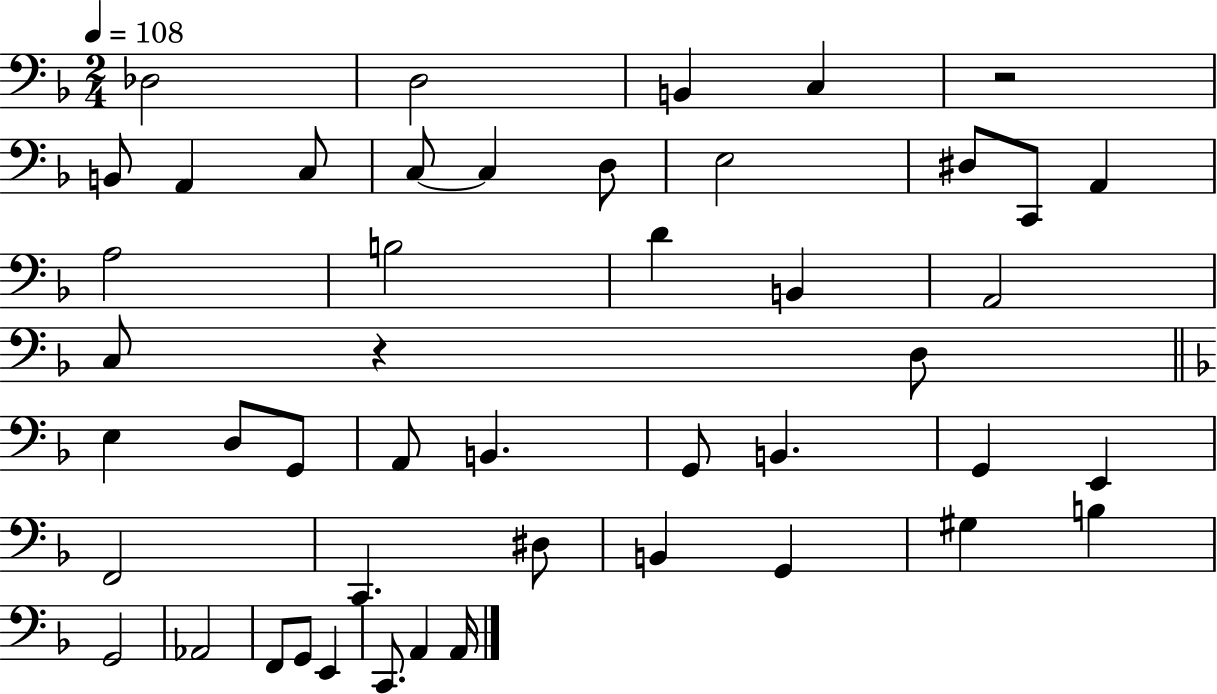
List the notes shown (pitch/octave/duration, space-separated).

Db3/h D3/h B2/q C3/q R/h B2/e A2/q C3/e C3/e C3/q D3/e E3/h D#3/e C2/e A2/q A3/h B3/h D4/q B2/q A2/h C3/e R/q D3/e E3/q D3/e G2/e A2/e B2/q. G2/e B2/q. G2/q E2/q F2/h C2/q. D#3/e B2/q G2/q G#3/q B3/q G2/h Ab2/h F2/e G2/e E2/q C2/e. A2/q A2/s